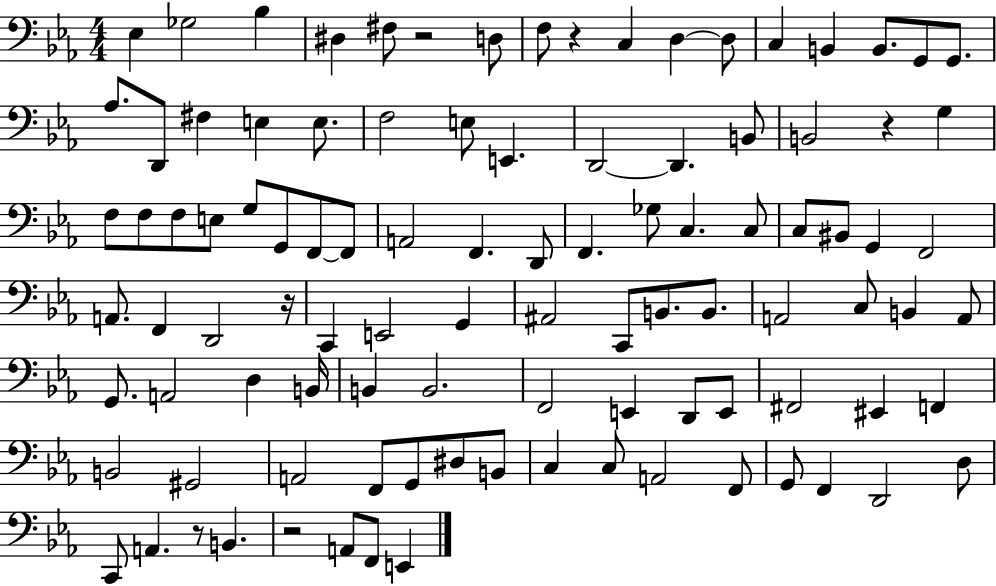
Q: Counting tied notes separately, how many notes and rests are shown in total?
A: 101